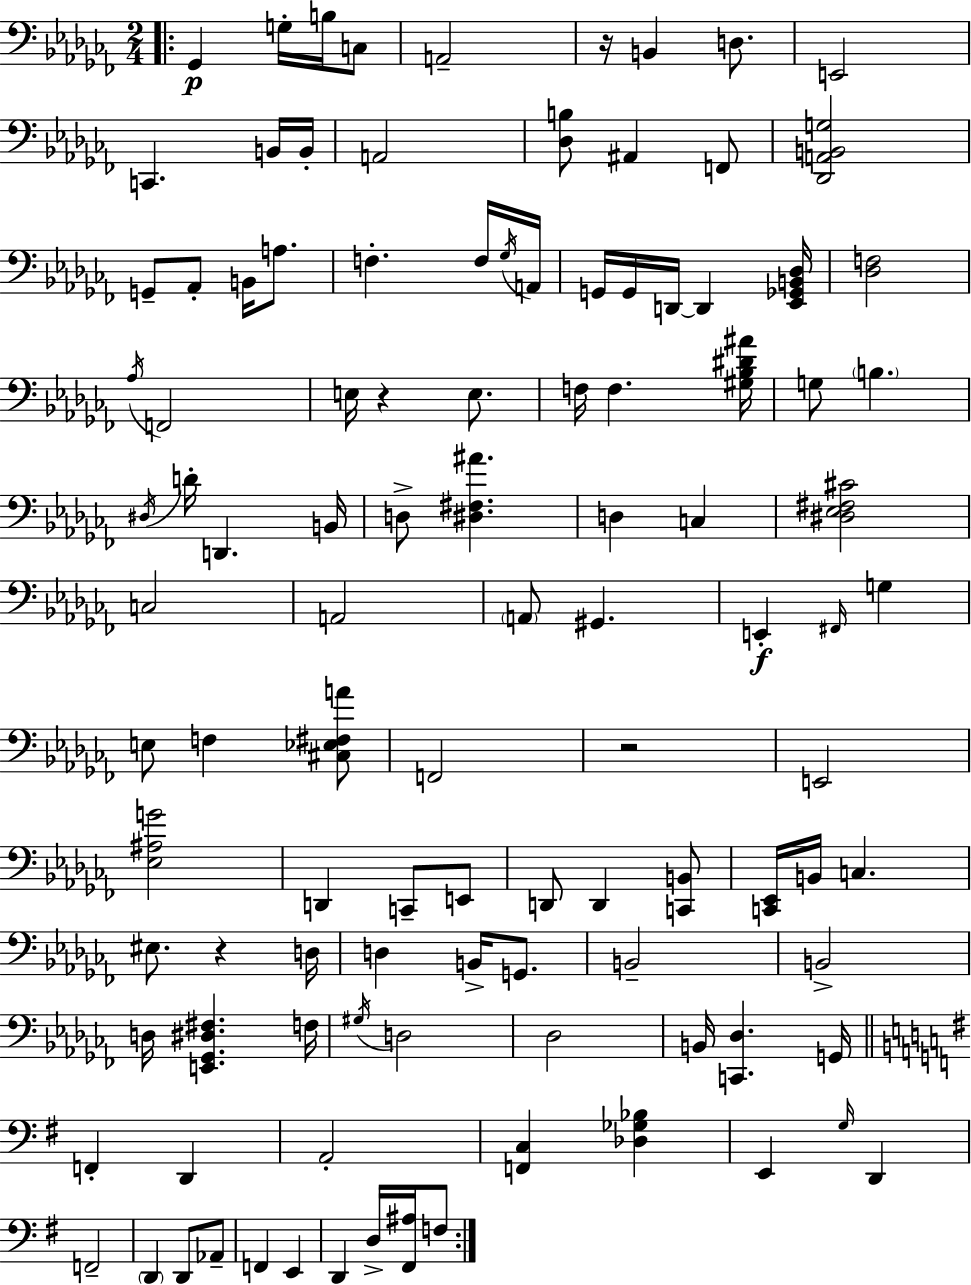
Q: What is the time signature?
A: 2/4